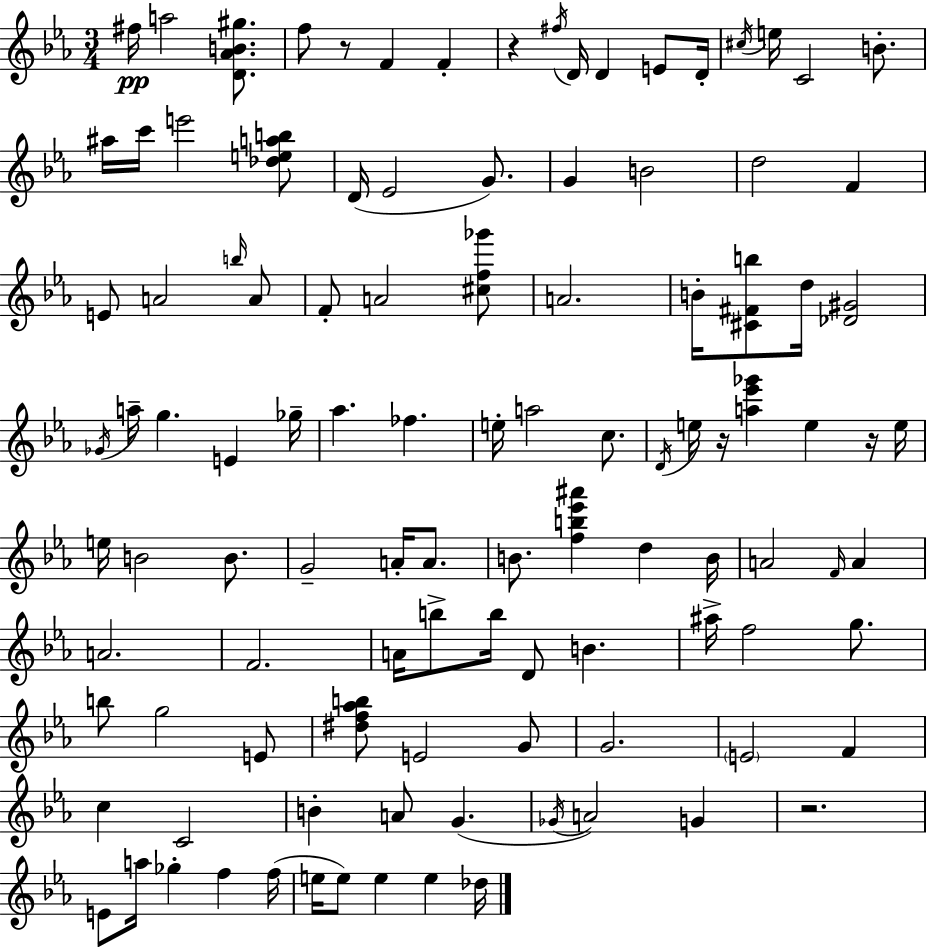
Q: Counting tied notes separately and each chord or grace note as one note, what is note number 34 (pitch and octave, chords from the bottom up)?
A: A4